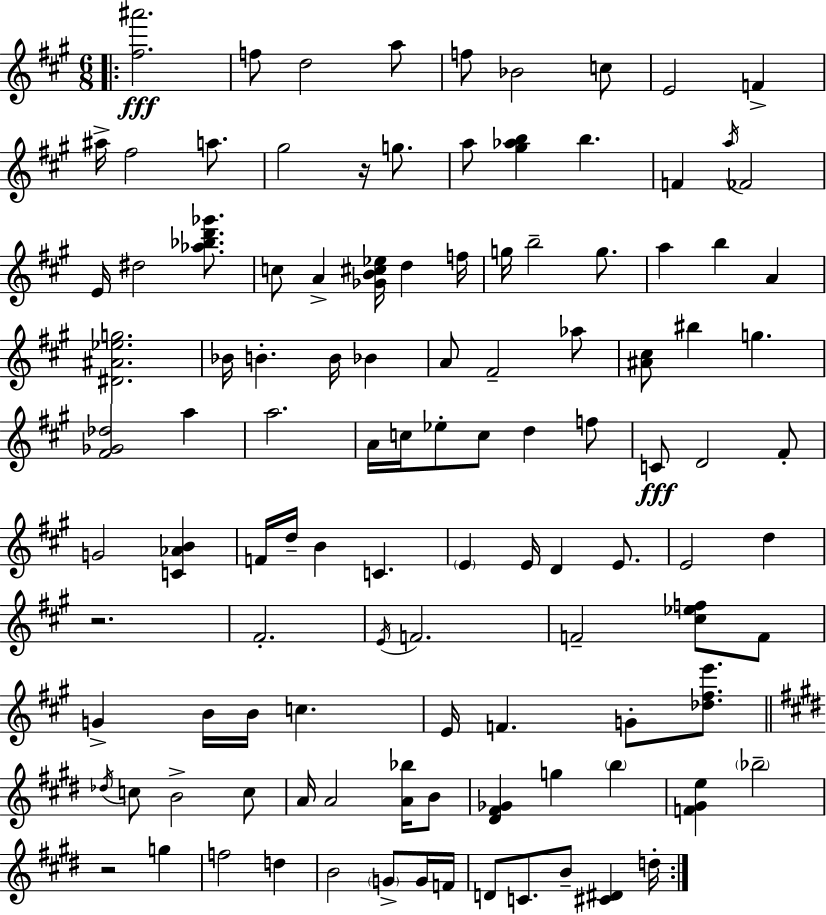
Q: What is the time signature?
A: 6/8